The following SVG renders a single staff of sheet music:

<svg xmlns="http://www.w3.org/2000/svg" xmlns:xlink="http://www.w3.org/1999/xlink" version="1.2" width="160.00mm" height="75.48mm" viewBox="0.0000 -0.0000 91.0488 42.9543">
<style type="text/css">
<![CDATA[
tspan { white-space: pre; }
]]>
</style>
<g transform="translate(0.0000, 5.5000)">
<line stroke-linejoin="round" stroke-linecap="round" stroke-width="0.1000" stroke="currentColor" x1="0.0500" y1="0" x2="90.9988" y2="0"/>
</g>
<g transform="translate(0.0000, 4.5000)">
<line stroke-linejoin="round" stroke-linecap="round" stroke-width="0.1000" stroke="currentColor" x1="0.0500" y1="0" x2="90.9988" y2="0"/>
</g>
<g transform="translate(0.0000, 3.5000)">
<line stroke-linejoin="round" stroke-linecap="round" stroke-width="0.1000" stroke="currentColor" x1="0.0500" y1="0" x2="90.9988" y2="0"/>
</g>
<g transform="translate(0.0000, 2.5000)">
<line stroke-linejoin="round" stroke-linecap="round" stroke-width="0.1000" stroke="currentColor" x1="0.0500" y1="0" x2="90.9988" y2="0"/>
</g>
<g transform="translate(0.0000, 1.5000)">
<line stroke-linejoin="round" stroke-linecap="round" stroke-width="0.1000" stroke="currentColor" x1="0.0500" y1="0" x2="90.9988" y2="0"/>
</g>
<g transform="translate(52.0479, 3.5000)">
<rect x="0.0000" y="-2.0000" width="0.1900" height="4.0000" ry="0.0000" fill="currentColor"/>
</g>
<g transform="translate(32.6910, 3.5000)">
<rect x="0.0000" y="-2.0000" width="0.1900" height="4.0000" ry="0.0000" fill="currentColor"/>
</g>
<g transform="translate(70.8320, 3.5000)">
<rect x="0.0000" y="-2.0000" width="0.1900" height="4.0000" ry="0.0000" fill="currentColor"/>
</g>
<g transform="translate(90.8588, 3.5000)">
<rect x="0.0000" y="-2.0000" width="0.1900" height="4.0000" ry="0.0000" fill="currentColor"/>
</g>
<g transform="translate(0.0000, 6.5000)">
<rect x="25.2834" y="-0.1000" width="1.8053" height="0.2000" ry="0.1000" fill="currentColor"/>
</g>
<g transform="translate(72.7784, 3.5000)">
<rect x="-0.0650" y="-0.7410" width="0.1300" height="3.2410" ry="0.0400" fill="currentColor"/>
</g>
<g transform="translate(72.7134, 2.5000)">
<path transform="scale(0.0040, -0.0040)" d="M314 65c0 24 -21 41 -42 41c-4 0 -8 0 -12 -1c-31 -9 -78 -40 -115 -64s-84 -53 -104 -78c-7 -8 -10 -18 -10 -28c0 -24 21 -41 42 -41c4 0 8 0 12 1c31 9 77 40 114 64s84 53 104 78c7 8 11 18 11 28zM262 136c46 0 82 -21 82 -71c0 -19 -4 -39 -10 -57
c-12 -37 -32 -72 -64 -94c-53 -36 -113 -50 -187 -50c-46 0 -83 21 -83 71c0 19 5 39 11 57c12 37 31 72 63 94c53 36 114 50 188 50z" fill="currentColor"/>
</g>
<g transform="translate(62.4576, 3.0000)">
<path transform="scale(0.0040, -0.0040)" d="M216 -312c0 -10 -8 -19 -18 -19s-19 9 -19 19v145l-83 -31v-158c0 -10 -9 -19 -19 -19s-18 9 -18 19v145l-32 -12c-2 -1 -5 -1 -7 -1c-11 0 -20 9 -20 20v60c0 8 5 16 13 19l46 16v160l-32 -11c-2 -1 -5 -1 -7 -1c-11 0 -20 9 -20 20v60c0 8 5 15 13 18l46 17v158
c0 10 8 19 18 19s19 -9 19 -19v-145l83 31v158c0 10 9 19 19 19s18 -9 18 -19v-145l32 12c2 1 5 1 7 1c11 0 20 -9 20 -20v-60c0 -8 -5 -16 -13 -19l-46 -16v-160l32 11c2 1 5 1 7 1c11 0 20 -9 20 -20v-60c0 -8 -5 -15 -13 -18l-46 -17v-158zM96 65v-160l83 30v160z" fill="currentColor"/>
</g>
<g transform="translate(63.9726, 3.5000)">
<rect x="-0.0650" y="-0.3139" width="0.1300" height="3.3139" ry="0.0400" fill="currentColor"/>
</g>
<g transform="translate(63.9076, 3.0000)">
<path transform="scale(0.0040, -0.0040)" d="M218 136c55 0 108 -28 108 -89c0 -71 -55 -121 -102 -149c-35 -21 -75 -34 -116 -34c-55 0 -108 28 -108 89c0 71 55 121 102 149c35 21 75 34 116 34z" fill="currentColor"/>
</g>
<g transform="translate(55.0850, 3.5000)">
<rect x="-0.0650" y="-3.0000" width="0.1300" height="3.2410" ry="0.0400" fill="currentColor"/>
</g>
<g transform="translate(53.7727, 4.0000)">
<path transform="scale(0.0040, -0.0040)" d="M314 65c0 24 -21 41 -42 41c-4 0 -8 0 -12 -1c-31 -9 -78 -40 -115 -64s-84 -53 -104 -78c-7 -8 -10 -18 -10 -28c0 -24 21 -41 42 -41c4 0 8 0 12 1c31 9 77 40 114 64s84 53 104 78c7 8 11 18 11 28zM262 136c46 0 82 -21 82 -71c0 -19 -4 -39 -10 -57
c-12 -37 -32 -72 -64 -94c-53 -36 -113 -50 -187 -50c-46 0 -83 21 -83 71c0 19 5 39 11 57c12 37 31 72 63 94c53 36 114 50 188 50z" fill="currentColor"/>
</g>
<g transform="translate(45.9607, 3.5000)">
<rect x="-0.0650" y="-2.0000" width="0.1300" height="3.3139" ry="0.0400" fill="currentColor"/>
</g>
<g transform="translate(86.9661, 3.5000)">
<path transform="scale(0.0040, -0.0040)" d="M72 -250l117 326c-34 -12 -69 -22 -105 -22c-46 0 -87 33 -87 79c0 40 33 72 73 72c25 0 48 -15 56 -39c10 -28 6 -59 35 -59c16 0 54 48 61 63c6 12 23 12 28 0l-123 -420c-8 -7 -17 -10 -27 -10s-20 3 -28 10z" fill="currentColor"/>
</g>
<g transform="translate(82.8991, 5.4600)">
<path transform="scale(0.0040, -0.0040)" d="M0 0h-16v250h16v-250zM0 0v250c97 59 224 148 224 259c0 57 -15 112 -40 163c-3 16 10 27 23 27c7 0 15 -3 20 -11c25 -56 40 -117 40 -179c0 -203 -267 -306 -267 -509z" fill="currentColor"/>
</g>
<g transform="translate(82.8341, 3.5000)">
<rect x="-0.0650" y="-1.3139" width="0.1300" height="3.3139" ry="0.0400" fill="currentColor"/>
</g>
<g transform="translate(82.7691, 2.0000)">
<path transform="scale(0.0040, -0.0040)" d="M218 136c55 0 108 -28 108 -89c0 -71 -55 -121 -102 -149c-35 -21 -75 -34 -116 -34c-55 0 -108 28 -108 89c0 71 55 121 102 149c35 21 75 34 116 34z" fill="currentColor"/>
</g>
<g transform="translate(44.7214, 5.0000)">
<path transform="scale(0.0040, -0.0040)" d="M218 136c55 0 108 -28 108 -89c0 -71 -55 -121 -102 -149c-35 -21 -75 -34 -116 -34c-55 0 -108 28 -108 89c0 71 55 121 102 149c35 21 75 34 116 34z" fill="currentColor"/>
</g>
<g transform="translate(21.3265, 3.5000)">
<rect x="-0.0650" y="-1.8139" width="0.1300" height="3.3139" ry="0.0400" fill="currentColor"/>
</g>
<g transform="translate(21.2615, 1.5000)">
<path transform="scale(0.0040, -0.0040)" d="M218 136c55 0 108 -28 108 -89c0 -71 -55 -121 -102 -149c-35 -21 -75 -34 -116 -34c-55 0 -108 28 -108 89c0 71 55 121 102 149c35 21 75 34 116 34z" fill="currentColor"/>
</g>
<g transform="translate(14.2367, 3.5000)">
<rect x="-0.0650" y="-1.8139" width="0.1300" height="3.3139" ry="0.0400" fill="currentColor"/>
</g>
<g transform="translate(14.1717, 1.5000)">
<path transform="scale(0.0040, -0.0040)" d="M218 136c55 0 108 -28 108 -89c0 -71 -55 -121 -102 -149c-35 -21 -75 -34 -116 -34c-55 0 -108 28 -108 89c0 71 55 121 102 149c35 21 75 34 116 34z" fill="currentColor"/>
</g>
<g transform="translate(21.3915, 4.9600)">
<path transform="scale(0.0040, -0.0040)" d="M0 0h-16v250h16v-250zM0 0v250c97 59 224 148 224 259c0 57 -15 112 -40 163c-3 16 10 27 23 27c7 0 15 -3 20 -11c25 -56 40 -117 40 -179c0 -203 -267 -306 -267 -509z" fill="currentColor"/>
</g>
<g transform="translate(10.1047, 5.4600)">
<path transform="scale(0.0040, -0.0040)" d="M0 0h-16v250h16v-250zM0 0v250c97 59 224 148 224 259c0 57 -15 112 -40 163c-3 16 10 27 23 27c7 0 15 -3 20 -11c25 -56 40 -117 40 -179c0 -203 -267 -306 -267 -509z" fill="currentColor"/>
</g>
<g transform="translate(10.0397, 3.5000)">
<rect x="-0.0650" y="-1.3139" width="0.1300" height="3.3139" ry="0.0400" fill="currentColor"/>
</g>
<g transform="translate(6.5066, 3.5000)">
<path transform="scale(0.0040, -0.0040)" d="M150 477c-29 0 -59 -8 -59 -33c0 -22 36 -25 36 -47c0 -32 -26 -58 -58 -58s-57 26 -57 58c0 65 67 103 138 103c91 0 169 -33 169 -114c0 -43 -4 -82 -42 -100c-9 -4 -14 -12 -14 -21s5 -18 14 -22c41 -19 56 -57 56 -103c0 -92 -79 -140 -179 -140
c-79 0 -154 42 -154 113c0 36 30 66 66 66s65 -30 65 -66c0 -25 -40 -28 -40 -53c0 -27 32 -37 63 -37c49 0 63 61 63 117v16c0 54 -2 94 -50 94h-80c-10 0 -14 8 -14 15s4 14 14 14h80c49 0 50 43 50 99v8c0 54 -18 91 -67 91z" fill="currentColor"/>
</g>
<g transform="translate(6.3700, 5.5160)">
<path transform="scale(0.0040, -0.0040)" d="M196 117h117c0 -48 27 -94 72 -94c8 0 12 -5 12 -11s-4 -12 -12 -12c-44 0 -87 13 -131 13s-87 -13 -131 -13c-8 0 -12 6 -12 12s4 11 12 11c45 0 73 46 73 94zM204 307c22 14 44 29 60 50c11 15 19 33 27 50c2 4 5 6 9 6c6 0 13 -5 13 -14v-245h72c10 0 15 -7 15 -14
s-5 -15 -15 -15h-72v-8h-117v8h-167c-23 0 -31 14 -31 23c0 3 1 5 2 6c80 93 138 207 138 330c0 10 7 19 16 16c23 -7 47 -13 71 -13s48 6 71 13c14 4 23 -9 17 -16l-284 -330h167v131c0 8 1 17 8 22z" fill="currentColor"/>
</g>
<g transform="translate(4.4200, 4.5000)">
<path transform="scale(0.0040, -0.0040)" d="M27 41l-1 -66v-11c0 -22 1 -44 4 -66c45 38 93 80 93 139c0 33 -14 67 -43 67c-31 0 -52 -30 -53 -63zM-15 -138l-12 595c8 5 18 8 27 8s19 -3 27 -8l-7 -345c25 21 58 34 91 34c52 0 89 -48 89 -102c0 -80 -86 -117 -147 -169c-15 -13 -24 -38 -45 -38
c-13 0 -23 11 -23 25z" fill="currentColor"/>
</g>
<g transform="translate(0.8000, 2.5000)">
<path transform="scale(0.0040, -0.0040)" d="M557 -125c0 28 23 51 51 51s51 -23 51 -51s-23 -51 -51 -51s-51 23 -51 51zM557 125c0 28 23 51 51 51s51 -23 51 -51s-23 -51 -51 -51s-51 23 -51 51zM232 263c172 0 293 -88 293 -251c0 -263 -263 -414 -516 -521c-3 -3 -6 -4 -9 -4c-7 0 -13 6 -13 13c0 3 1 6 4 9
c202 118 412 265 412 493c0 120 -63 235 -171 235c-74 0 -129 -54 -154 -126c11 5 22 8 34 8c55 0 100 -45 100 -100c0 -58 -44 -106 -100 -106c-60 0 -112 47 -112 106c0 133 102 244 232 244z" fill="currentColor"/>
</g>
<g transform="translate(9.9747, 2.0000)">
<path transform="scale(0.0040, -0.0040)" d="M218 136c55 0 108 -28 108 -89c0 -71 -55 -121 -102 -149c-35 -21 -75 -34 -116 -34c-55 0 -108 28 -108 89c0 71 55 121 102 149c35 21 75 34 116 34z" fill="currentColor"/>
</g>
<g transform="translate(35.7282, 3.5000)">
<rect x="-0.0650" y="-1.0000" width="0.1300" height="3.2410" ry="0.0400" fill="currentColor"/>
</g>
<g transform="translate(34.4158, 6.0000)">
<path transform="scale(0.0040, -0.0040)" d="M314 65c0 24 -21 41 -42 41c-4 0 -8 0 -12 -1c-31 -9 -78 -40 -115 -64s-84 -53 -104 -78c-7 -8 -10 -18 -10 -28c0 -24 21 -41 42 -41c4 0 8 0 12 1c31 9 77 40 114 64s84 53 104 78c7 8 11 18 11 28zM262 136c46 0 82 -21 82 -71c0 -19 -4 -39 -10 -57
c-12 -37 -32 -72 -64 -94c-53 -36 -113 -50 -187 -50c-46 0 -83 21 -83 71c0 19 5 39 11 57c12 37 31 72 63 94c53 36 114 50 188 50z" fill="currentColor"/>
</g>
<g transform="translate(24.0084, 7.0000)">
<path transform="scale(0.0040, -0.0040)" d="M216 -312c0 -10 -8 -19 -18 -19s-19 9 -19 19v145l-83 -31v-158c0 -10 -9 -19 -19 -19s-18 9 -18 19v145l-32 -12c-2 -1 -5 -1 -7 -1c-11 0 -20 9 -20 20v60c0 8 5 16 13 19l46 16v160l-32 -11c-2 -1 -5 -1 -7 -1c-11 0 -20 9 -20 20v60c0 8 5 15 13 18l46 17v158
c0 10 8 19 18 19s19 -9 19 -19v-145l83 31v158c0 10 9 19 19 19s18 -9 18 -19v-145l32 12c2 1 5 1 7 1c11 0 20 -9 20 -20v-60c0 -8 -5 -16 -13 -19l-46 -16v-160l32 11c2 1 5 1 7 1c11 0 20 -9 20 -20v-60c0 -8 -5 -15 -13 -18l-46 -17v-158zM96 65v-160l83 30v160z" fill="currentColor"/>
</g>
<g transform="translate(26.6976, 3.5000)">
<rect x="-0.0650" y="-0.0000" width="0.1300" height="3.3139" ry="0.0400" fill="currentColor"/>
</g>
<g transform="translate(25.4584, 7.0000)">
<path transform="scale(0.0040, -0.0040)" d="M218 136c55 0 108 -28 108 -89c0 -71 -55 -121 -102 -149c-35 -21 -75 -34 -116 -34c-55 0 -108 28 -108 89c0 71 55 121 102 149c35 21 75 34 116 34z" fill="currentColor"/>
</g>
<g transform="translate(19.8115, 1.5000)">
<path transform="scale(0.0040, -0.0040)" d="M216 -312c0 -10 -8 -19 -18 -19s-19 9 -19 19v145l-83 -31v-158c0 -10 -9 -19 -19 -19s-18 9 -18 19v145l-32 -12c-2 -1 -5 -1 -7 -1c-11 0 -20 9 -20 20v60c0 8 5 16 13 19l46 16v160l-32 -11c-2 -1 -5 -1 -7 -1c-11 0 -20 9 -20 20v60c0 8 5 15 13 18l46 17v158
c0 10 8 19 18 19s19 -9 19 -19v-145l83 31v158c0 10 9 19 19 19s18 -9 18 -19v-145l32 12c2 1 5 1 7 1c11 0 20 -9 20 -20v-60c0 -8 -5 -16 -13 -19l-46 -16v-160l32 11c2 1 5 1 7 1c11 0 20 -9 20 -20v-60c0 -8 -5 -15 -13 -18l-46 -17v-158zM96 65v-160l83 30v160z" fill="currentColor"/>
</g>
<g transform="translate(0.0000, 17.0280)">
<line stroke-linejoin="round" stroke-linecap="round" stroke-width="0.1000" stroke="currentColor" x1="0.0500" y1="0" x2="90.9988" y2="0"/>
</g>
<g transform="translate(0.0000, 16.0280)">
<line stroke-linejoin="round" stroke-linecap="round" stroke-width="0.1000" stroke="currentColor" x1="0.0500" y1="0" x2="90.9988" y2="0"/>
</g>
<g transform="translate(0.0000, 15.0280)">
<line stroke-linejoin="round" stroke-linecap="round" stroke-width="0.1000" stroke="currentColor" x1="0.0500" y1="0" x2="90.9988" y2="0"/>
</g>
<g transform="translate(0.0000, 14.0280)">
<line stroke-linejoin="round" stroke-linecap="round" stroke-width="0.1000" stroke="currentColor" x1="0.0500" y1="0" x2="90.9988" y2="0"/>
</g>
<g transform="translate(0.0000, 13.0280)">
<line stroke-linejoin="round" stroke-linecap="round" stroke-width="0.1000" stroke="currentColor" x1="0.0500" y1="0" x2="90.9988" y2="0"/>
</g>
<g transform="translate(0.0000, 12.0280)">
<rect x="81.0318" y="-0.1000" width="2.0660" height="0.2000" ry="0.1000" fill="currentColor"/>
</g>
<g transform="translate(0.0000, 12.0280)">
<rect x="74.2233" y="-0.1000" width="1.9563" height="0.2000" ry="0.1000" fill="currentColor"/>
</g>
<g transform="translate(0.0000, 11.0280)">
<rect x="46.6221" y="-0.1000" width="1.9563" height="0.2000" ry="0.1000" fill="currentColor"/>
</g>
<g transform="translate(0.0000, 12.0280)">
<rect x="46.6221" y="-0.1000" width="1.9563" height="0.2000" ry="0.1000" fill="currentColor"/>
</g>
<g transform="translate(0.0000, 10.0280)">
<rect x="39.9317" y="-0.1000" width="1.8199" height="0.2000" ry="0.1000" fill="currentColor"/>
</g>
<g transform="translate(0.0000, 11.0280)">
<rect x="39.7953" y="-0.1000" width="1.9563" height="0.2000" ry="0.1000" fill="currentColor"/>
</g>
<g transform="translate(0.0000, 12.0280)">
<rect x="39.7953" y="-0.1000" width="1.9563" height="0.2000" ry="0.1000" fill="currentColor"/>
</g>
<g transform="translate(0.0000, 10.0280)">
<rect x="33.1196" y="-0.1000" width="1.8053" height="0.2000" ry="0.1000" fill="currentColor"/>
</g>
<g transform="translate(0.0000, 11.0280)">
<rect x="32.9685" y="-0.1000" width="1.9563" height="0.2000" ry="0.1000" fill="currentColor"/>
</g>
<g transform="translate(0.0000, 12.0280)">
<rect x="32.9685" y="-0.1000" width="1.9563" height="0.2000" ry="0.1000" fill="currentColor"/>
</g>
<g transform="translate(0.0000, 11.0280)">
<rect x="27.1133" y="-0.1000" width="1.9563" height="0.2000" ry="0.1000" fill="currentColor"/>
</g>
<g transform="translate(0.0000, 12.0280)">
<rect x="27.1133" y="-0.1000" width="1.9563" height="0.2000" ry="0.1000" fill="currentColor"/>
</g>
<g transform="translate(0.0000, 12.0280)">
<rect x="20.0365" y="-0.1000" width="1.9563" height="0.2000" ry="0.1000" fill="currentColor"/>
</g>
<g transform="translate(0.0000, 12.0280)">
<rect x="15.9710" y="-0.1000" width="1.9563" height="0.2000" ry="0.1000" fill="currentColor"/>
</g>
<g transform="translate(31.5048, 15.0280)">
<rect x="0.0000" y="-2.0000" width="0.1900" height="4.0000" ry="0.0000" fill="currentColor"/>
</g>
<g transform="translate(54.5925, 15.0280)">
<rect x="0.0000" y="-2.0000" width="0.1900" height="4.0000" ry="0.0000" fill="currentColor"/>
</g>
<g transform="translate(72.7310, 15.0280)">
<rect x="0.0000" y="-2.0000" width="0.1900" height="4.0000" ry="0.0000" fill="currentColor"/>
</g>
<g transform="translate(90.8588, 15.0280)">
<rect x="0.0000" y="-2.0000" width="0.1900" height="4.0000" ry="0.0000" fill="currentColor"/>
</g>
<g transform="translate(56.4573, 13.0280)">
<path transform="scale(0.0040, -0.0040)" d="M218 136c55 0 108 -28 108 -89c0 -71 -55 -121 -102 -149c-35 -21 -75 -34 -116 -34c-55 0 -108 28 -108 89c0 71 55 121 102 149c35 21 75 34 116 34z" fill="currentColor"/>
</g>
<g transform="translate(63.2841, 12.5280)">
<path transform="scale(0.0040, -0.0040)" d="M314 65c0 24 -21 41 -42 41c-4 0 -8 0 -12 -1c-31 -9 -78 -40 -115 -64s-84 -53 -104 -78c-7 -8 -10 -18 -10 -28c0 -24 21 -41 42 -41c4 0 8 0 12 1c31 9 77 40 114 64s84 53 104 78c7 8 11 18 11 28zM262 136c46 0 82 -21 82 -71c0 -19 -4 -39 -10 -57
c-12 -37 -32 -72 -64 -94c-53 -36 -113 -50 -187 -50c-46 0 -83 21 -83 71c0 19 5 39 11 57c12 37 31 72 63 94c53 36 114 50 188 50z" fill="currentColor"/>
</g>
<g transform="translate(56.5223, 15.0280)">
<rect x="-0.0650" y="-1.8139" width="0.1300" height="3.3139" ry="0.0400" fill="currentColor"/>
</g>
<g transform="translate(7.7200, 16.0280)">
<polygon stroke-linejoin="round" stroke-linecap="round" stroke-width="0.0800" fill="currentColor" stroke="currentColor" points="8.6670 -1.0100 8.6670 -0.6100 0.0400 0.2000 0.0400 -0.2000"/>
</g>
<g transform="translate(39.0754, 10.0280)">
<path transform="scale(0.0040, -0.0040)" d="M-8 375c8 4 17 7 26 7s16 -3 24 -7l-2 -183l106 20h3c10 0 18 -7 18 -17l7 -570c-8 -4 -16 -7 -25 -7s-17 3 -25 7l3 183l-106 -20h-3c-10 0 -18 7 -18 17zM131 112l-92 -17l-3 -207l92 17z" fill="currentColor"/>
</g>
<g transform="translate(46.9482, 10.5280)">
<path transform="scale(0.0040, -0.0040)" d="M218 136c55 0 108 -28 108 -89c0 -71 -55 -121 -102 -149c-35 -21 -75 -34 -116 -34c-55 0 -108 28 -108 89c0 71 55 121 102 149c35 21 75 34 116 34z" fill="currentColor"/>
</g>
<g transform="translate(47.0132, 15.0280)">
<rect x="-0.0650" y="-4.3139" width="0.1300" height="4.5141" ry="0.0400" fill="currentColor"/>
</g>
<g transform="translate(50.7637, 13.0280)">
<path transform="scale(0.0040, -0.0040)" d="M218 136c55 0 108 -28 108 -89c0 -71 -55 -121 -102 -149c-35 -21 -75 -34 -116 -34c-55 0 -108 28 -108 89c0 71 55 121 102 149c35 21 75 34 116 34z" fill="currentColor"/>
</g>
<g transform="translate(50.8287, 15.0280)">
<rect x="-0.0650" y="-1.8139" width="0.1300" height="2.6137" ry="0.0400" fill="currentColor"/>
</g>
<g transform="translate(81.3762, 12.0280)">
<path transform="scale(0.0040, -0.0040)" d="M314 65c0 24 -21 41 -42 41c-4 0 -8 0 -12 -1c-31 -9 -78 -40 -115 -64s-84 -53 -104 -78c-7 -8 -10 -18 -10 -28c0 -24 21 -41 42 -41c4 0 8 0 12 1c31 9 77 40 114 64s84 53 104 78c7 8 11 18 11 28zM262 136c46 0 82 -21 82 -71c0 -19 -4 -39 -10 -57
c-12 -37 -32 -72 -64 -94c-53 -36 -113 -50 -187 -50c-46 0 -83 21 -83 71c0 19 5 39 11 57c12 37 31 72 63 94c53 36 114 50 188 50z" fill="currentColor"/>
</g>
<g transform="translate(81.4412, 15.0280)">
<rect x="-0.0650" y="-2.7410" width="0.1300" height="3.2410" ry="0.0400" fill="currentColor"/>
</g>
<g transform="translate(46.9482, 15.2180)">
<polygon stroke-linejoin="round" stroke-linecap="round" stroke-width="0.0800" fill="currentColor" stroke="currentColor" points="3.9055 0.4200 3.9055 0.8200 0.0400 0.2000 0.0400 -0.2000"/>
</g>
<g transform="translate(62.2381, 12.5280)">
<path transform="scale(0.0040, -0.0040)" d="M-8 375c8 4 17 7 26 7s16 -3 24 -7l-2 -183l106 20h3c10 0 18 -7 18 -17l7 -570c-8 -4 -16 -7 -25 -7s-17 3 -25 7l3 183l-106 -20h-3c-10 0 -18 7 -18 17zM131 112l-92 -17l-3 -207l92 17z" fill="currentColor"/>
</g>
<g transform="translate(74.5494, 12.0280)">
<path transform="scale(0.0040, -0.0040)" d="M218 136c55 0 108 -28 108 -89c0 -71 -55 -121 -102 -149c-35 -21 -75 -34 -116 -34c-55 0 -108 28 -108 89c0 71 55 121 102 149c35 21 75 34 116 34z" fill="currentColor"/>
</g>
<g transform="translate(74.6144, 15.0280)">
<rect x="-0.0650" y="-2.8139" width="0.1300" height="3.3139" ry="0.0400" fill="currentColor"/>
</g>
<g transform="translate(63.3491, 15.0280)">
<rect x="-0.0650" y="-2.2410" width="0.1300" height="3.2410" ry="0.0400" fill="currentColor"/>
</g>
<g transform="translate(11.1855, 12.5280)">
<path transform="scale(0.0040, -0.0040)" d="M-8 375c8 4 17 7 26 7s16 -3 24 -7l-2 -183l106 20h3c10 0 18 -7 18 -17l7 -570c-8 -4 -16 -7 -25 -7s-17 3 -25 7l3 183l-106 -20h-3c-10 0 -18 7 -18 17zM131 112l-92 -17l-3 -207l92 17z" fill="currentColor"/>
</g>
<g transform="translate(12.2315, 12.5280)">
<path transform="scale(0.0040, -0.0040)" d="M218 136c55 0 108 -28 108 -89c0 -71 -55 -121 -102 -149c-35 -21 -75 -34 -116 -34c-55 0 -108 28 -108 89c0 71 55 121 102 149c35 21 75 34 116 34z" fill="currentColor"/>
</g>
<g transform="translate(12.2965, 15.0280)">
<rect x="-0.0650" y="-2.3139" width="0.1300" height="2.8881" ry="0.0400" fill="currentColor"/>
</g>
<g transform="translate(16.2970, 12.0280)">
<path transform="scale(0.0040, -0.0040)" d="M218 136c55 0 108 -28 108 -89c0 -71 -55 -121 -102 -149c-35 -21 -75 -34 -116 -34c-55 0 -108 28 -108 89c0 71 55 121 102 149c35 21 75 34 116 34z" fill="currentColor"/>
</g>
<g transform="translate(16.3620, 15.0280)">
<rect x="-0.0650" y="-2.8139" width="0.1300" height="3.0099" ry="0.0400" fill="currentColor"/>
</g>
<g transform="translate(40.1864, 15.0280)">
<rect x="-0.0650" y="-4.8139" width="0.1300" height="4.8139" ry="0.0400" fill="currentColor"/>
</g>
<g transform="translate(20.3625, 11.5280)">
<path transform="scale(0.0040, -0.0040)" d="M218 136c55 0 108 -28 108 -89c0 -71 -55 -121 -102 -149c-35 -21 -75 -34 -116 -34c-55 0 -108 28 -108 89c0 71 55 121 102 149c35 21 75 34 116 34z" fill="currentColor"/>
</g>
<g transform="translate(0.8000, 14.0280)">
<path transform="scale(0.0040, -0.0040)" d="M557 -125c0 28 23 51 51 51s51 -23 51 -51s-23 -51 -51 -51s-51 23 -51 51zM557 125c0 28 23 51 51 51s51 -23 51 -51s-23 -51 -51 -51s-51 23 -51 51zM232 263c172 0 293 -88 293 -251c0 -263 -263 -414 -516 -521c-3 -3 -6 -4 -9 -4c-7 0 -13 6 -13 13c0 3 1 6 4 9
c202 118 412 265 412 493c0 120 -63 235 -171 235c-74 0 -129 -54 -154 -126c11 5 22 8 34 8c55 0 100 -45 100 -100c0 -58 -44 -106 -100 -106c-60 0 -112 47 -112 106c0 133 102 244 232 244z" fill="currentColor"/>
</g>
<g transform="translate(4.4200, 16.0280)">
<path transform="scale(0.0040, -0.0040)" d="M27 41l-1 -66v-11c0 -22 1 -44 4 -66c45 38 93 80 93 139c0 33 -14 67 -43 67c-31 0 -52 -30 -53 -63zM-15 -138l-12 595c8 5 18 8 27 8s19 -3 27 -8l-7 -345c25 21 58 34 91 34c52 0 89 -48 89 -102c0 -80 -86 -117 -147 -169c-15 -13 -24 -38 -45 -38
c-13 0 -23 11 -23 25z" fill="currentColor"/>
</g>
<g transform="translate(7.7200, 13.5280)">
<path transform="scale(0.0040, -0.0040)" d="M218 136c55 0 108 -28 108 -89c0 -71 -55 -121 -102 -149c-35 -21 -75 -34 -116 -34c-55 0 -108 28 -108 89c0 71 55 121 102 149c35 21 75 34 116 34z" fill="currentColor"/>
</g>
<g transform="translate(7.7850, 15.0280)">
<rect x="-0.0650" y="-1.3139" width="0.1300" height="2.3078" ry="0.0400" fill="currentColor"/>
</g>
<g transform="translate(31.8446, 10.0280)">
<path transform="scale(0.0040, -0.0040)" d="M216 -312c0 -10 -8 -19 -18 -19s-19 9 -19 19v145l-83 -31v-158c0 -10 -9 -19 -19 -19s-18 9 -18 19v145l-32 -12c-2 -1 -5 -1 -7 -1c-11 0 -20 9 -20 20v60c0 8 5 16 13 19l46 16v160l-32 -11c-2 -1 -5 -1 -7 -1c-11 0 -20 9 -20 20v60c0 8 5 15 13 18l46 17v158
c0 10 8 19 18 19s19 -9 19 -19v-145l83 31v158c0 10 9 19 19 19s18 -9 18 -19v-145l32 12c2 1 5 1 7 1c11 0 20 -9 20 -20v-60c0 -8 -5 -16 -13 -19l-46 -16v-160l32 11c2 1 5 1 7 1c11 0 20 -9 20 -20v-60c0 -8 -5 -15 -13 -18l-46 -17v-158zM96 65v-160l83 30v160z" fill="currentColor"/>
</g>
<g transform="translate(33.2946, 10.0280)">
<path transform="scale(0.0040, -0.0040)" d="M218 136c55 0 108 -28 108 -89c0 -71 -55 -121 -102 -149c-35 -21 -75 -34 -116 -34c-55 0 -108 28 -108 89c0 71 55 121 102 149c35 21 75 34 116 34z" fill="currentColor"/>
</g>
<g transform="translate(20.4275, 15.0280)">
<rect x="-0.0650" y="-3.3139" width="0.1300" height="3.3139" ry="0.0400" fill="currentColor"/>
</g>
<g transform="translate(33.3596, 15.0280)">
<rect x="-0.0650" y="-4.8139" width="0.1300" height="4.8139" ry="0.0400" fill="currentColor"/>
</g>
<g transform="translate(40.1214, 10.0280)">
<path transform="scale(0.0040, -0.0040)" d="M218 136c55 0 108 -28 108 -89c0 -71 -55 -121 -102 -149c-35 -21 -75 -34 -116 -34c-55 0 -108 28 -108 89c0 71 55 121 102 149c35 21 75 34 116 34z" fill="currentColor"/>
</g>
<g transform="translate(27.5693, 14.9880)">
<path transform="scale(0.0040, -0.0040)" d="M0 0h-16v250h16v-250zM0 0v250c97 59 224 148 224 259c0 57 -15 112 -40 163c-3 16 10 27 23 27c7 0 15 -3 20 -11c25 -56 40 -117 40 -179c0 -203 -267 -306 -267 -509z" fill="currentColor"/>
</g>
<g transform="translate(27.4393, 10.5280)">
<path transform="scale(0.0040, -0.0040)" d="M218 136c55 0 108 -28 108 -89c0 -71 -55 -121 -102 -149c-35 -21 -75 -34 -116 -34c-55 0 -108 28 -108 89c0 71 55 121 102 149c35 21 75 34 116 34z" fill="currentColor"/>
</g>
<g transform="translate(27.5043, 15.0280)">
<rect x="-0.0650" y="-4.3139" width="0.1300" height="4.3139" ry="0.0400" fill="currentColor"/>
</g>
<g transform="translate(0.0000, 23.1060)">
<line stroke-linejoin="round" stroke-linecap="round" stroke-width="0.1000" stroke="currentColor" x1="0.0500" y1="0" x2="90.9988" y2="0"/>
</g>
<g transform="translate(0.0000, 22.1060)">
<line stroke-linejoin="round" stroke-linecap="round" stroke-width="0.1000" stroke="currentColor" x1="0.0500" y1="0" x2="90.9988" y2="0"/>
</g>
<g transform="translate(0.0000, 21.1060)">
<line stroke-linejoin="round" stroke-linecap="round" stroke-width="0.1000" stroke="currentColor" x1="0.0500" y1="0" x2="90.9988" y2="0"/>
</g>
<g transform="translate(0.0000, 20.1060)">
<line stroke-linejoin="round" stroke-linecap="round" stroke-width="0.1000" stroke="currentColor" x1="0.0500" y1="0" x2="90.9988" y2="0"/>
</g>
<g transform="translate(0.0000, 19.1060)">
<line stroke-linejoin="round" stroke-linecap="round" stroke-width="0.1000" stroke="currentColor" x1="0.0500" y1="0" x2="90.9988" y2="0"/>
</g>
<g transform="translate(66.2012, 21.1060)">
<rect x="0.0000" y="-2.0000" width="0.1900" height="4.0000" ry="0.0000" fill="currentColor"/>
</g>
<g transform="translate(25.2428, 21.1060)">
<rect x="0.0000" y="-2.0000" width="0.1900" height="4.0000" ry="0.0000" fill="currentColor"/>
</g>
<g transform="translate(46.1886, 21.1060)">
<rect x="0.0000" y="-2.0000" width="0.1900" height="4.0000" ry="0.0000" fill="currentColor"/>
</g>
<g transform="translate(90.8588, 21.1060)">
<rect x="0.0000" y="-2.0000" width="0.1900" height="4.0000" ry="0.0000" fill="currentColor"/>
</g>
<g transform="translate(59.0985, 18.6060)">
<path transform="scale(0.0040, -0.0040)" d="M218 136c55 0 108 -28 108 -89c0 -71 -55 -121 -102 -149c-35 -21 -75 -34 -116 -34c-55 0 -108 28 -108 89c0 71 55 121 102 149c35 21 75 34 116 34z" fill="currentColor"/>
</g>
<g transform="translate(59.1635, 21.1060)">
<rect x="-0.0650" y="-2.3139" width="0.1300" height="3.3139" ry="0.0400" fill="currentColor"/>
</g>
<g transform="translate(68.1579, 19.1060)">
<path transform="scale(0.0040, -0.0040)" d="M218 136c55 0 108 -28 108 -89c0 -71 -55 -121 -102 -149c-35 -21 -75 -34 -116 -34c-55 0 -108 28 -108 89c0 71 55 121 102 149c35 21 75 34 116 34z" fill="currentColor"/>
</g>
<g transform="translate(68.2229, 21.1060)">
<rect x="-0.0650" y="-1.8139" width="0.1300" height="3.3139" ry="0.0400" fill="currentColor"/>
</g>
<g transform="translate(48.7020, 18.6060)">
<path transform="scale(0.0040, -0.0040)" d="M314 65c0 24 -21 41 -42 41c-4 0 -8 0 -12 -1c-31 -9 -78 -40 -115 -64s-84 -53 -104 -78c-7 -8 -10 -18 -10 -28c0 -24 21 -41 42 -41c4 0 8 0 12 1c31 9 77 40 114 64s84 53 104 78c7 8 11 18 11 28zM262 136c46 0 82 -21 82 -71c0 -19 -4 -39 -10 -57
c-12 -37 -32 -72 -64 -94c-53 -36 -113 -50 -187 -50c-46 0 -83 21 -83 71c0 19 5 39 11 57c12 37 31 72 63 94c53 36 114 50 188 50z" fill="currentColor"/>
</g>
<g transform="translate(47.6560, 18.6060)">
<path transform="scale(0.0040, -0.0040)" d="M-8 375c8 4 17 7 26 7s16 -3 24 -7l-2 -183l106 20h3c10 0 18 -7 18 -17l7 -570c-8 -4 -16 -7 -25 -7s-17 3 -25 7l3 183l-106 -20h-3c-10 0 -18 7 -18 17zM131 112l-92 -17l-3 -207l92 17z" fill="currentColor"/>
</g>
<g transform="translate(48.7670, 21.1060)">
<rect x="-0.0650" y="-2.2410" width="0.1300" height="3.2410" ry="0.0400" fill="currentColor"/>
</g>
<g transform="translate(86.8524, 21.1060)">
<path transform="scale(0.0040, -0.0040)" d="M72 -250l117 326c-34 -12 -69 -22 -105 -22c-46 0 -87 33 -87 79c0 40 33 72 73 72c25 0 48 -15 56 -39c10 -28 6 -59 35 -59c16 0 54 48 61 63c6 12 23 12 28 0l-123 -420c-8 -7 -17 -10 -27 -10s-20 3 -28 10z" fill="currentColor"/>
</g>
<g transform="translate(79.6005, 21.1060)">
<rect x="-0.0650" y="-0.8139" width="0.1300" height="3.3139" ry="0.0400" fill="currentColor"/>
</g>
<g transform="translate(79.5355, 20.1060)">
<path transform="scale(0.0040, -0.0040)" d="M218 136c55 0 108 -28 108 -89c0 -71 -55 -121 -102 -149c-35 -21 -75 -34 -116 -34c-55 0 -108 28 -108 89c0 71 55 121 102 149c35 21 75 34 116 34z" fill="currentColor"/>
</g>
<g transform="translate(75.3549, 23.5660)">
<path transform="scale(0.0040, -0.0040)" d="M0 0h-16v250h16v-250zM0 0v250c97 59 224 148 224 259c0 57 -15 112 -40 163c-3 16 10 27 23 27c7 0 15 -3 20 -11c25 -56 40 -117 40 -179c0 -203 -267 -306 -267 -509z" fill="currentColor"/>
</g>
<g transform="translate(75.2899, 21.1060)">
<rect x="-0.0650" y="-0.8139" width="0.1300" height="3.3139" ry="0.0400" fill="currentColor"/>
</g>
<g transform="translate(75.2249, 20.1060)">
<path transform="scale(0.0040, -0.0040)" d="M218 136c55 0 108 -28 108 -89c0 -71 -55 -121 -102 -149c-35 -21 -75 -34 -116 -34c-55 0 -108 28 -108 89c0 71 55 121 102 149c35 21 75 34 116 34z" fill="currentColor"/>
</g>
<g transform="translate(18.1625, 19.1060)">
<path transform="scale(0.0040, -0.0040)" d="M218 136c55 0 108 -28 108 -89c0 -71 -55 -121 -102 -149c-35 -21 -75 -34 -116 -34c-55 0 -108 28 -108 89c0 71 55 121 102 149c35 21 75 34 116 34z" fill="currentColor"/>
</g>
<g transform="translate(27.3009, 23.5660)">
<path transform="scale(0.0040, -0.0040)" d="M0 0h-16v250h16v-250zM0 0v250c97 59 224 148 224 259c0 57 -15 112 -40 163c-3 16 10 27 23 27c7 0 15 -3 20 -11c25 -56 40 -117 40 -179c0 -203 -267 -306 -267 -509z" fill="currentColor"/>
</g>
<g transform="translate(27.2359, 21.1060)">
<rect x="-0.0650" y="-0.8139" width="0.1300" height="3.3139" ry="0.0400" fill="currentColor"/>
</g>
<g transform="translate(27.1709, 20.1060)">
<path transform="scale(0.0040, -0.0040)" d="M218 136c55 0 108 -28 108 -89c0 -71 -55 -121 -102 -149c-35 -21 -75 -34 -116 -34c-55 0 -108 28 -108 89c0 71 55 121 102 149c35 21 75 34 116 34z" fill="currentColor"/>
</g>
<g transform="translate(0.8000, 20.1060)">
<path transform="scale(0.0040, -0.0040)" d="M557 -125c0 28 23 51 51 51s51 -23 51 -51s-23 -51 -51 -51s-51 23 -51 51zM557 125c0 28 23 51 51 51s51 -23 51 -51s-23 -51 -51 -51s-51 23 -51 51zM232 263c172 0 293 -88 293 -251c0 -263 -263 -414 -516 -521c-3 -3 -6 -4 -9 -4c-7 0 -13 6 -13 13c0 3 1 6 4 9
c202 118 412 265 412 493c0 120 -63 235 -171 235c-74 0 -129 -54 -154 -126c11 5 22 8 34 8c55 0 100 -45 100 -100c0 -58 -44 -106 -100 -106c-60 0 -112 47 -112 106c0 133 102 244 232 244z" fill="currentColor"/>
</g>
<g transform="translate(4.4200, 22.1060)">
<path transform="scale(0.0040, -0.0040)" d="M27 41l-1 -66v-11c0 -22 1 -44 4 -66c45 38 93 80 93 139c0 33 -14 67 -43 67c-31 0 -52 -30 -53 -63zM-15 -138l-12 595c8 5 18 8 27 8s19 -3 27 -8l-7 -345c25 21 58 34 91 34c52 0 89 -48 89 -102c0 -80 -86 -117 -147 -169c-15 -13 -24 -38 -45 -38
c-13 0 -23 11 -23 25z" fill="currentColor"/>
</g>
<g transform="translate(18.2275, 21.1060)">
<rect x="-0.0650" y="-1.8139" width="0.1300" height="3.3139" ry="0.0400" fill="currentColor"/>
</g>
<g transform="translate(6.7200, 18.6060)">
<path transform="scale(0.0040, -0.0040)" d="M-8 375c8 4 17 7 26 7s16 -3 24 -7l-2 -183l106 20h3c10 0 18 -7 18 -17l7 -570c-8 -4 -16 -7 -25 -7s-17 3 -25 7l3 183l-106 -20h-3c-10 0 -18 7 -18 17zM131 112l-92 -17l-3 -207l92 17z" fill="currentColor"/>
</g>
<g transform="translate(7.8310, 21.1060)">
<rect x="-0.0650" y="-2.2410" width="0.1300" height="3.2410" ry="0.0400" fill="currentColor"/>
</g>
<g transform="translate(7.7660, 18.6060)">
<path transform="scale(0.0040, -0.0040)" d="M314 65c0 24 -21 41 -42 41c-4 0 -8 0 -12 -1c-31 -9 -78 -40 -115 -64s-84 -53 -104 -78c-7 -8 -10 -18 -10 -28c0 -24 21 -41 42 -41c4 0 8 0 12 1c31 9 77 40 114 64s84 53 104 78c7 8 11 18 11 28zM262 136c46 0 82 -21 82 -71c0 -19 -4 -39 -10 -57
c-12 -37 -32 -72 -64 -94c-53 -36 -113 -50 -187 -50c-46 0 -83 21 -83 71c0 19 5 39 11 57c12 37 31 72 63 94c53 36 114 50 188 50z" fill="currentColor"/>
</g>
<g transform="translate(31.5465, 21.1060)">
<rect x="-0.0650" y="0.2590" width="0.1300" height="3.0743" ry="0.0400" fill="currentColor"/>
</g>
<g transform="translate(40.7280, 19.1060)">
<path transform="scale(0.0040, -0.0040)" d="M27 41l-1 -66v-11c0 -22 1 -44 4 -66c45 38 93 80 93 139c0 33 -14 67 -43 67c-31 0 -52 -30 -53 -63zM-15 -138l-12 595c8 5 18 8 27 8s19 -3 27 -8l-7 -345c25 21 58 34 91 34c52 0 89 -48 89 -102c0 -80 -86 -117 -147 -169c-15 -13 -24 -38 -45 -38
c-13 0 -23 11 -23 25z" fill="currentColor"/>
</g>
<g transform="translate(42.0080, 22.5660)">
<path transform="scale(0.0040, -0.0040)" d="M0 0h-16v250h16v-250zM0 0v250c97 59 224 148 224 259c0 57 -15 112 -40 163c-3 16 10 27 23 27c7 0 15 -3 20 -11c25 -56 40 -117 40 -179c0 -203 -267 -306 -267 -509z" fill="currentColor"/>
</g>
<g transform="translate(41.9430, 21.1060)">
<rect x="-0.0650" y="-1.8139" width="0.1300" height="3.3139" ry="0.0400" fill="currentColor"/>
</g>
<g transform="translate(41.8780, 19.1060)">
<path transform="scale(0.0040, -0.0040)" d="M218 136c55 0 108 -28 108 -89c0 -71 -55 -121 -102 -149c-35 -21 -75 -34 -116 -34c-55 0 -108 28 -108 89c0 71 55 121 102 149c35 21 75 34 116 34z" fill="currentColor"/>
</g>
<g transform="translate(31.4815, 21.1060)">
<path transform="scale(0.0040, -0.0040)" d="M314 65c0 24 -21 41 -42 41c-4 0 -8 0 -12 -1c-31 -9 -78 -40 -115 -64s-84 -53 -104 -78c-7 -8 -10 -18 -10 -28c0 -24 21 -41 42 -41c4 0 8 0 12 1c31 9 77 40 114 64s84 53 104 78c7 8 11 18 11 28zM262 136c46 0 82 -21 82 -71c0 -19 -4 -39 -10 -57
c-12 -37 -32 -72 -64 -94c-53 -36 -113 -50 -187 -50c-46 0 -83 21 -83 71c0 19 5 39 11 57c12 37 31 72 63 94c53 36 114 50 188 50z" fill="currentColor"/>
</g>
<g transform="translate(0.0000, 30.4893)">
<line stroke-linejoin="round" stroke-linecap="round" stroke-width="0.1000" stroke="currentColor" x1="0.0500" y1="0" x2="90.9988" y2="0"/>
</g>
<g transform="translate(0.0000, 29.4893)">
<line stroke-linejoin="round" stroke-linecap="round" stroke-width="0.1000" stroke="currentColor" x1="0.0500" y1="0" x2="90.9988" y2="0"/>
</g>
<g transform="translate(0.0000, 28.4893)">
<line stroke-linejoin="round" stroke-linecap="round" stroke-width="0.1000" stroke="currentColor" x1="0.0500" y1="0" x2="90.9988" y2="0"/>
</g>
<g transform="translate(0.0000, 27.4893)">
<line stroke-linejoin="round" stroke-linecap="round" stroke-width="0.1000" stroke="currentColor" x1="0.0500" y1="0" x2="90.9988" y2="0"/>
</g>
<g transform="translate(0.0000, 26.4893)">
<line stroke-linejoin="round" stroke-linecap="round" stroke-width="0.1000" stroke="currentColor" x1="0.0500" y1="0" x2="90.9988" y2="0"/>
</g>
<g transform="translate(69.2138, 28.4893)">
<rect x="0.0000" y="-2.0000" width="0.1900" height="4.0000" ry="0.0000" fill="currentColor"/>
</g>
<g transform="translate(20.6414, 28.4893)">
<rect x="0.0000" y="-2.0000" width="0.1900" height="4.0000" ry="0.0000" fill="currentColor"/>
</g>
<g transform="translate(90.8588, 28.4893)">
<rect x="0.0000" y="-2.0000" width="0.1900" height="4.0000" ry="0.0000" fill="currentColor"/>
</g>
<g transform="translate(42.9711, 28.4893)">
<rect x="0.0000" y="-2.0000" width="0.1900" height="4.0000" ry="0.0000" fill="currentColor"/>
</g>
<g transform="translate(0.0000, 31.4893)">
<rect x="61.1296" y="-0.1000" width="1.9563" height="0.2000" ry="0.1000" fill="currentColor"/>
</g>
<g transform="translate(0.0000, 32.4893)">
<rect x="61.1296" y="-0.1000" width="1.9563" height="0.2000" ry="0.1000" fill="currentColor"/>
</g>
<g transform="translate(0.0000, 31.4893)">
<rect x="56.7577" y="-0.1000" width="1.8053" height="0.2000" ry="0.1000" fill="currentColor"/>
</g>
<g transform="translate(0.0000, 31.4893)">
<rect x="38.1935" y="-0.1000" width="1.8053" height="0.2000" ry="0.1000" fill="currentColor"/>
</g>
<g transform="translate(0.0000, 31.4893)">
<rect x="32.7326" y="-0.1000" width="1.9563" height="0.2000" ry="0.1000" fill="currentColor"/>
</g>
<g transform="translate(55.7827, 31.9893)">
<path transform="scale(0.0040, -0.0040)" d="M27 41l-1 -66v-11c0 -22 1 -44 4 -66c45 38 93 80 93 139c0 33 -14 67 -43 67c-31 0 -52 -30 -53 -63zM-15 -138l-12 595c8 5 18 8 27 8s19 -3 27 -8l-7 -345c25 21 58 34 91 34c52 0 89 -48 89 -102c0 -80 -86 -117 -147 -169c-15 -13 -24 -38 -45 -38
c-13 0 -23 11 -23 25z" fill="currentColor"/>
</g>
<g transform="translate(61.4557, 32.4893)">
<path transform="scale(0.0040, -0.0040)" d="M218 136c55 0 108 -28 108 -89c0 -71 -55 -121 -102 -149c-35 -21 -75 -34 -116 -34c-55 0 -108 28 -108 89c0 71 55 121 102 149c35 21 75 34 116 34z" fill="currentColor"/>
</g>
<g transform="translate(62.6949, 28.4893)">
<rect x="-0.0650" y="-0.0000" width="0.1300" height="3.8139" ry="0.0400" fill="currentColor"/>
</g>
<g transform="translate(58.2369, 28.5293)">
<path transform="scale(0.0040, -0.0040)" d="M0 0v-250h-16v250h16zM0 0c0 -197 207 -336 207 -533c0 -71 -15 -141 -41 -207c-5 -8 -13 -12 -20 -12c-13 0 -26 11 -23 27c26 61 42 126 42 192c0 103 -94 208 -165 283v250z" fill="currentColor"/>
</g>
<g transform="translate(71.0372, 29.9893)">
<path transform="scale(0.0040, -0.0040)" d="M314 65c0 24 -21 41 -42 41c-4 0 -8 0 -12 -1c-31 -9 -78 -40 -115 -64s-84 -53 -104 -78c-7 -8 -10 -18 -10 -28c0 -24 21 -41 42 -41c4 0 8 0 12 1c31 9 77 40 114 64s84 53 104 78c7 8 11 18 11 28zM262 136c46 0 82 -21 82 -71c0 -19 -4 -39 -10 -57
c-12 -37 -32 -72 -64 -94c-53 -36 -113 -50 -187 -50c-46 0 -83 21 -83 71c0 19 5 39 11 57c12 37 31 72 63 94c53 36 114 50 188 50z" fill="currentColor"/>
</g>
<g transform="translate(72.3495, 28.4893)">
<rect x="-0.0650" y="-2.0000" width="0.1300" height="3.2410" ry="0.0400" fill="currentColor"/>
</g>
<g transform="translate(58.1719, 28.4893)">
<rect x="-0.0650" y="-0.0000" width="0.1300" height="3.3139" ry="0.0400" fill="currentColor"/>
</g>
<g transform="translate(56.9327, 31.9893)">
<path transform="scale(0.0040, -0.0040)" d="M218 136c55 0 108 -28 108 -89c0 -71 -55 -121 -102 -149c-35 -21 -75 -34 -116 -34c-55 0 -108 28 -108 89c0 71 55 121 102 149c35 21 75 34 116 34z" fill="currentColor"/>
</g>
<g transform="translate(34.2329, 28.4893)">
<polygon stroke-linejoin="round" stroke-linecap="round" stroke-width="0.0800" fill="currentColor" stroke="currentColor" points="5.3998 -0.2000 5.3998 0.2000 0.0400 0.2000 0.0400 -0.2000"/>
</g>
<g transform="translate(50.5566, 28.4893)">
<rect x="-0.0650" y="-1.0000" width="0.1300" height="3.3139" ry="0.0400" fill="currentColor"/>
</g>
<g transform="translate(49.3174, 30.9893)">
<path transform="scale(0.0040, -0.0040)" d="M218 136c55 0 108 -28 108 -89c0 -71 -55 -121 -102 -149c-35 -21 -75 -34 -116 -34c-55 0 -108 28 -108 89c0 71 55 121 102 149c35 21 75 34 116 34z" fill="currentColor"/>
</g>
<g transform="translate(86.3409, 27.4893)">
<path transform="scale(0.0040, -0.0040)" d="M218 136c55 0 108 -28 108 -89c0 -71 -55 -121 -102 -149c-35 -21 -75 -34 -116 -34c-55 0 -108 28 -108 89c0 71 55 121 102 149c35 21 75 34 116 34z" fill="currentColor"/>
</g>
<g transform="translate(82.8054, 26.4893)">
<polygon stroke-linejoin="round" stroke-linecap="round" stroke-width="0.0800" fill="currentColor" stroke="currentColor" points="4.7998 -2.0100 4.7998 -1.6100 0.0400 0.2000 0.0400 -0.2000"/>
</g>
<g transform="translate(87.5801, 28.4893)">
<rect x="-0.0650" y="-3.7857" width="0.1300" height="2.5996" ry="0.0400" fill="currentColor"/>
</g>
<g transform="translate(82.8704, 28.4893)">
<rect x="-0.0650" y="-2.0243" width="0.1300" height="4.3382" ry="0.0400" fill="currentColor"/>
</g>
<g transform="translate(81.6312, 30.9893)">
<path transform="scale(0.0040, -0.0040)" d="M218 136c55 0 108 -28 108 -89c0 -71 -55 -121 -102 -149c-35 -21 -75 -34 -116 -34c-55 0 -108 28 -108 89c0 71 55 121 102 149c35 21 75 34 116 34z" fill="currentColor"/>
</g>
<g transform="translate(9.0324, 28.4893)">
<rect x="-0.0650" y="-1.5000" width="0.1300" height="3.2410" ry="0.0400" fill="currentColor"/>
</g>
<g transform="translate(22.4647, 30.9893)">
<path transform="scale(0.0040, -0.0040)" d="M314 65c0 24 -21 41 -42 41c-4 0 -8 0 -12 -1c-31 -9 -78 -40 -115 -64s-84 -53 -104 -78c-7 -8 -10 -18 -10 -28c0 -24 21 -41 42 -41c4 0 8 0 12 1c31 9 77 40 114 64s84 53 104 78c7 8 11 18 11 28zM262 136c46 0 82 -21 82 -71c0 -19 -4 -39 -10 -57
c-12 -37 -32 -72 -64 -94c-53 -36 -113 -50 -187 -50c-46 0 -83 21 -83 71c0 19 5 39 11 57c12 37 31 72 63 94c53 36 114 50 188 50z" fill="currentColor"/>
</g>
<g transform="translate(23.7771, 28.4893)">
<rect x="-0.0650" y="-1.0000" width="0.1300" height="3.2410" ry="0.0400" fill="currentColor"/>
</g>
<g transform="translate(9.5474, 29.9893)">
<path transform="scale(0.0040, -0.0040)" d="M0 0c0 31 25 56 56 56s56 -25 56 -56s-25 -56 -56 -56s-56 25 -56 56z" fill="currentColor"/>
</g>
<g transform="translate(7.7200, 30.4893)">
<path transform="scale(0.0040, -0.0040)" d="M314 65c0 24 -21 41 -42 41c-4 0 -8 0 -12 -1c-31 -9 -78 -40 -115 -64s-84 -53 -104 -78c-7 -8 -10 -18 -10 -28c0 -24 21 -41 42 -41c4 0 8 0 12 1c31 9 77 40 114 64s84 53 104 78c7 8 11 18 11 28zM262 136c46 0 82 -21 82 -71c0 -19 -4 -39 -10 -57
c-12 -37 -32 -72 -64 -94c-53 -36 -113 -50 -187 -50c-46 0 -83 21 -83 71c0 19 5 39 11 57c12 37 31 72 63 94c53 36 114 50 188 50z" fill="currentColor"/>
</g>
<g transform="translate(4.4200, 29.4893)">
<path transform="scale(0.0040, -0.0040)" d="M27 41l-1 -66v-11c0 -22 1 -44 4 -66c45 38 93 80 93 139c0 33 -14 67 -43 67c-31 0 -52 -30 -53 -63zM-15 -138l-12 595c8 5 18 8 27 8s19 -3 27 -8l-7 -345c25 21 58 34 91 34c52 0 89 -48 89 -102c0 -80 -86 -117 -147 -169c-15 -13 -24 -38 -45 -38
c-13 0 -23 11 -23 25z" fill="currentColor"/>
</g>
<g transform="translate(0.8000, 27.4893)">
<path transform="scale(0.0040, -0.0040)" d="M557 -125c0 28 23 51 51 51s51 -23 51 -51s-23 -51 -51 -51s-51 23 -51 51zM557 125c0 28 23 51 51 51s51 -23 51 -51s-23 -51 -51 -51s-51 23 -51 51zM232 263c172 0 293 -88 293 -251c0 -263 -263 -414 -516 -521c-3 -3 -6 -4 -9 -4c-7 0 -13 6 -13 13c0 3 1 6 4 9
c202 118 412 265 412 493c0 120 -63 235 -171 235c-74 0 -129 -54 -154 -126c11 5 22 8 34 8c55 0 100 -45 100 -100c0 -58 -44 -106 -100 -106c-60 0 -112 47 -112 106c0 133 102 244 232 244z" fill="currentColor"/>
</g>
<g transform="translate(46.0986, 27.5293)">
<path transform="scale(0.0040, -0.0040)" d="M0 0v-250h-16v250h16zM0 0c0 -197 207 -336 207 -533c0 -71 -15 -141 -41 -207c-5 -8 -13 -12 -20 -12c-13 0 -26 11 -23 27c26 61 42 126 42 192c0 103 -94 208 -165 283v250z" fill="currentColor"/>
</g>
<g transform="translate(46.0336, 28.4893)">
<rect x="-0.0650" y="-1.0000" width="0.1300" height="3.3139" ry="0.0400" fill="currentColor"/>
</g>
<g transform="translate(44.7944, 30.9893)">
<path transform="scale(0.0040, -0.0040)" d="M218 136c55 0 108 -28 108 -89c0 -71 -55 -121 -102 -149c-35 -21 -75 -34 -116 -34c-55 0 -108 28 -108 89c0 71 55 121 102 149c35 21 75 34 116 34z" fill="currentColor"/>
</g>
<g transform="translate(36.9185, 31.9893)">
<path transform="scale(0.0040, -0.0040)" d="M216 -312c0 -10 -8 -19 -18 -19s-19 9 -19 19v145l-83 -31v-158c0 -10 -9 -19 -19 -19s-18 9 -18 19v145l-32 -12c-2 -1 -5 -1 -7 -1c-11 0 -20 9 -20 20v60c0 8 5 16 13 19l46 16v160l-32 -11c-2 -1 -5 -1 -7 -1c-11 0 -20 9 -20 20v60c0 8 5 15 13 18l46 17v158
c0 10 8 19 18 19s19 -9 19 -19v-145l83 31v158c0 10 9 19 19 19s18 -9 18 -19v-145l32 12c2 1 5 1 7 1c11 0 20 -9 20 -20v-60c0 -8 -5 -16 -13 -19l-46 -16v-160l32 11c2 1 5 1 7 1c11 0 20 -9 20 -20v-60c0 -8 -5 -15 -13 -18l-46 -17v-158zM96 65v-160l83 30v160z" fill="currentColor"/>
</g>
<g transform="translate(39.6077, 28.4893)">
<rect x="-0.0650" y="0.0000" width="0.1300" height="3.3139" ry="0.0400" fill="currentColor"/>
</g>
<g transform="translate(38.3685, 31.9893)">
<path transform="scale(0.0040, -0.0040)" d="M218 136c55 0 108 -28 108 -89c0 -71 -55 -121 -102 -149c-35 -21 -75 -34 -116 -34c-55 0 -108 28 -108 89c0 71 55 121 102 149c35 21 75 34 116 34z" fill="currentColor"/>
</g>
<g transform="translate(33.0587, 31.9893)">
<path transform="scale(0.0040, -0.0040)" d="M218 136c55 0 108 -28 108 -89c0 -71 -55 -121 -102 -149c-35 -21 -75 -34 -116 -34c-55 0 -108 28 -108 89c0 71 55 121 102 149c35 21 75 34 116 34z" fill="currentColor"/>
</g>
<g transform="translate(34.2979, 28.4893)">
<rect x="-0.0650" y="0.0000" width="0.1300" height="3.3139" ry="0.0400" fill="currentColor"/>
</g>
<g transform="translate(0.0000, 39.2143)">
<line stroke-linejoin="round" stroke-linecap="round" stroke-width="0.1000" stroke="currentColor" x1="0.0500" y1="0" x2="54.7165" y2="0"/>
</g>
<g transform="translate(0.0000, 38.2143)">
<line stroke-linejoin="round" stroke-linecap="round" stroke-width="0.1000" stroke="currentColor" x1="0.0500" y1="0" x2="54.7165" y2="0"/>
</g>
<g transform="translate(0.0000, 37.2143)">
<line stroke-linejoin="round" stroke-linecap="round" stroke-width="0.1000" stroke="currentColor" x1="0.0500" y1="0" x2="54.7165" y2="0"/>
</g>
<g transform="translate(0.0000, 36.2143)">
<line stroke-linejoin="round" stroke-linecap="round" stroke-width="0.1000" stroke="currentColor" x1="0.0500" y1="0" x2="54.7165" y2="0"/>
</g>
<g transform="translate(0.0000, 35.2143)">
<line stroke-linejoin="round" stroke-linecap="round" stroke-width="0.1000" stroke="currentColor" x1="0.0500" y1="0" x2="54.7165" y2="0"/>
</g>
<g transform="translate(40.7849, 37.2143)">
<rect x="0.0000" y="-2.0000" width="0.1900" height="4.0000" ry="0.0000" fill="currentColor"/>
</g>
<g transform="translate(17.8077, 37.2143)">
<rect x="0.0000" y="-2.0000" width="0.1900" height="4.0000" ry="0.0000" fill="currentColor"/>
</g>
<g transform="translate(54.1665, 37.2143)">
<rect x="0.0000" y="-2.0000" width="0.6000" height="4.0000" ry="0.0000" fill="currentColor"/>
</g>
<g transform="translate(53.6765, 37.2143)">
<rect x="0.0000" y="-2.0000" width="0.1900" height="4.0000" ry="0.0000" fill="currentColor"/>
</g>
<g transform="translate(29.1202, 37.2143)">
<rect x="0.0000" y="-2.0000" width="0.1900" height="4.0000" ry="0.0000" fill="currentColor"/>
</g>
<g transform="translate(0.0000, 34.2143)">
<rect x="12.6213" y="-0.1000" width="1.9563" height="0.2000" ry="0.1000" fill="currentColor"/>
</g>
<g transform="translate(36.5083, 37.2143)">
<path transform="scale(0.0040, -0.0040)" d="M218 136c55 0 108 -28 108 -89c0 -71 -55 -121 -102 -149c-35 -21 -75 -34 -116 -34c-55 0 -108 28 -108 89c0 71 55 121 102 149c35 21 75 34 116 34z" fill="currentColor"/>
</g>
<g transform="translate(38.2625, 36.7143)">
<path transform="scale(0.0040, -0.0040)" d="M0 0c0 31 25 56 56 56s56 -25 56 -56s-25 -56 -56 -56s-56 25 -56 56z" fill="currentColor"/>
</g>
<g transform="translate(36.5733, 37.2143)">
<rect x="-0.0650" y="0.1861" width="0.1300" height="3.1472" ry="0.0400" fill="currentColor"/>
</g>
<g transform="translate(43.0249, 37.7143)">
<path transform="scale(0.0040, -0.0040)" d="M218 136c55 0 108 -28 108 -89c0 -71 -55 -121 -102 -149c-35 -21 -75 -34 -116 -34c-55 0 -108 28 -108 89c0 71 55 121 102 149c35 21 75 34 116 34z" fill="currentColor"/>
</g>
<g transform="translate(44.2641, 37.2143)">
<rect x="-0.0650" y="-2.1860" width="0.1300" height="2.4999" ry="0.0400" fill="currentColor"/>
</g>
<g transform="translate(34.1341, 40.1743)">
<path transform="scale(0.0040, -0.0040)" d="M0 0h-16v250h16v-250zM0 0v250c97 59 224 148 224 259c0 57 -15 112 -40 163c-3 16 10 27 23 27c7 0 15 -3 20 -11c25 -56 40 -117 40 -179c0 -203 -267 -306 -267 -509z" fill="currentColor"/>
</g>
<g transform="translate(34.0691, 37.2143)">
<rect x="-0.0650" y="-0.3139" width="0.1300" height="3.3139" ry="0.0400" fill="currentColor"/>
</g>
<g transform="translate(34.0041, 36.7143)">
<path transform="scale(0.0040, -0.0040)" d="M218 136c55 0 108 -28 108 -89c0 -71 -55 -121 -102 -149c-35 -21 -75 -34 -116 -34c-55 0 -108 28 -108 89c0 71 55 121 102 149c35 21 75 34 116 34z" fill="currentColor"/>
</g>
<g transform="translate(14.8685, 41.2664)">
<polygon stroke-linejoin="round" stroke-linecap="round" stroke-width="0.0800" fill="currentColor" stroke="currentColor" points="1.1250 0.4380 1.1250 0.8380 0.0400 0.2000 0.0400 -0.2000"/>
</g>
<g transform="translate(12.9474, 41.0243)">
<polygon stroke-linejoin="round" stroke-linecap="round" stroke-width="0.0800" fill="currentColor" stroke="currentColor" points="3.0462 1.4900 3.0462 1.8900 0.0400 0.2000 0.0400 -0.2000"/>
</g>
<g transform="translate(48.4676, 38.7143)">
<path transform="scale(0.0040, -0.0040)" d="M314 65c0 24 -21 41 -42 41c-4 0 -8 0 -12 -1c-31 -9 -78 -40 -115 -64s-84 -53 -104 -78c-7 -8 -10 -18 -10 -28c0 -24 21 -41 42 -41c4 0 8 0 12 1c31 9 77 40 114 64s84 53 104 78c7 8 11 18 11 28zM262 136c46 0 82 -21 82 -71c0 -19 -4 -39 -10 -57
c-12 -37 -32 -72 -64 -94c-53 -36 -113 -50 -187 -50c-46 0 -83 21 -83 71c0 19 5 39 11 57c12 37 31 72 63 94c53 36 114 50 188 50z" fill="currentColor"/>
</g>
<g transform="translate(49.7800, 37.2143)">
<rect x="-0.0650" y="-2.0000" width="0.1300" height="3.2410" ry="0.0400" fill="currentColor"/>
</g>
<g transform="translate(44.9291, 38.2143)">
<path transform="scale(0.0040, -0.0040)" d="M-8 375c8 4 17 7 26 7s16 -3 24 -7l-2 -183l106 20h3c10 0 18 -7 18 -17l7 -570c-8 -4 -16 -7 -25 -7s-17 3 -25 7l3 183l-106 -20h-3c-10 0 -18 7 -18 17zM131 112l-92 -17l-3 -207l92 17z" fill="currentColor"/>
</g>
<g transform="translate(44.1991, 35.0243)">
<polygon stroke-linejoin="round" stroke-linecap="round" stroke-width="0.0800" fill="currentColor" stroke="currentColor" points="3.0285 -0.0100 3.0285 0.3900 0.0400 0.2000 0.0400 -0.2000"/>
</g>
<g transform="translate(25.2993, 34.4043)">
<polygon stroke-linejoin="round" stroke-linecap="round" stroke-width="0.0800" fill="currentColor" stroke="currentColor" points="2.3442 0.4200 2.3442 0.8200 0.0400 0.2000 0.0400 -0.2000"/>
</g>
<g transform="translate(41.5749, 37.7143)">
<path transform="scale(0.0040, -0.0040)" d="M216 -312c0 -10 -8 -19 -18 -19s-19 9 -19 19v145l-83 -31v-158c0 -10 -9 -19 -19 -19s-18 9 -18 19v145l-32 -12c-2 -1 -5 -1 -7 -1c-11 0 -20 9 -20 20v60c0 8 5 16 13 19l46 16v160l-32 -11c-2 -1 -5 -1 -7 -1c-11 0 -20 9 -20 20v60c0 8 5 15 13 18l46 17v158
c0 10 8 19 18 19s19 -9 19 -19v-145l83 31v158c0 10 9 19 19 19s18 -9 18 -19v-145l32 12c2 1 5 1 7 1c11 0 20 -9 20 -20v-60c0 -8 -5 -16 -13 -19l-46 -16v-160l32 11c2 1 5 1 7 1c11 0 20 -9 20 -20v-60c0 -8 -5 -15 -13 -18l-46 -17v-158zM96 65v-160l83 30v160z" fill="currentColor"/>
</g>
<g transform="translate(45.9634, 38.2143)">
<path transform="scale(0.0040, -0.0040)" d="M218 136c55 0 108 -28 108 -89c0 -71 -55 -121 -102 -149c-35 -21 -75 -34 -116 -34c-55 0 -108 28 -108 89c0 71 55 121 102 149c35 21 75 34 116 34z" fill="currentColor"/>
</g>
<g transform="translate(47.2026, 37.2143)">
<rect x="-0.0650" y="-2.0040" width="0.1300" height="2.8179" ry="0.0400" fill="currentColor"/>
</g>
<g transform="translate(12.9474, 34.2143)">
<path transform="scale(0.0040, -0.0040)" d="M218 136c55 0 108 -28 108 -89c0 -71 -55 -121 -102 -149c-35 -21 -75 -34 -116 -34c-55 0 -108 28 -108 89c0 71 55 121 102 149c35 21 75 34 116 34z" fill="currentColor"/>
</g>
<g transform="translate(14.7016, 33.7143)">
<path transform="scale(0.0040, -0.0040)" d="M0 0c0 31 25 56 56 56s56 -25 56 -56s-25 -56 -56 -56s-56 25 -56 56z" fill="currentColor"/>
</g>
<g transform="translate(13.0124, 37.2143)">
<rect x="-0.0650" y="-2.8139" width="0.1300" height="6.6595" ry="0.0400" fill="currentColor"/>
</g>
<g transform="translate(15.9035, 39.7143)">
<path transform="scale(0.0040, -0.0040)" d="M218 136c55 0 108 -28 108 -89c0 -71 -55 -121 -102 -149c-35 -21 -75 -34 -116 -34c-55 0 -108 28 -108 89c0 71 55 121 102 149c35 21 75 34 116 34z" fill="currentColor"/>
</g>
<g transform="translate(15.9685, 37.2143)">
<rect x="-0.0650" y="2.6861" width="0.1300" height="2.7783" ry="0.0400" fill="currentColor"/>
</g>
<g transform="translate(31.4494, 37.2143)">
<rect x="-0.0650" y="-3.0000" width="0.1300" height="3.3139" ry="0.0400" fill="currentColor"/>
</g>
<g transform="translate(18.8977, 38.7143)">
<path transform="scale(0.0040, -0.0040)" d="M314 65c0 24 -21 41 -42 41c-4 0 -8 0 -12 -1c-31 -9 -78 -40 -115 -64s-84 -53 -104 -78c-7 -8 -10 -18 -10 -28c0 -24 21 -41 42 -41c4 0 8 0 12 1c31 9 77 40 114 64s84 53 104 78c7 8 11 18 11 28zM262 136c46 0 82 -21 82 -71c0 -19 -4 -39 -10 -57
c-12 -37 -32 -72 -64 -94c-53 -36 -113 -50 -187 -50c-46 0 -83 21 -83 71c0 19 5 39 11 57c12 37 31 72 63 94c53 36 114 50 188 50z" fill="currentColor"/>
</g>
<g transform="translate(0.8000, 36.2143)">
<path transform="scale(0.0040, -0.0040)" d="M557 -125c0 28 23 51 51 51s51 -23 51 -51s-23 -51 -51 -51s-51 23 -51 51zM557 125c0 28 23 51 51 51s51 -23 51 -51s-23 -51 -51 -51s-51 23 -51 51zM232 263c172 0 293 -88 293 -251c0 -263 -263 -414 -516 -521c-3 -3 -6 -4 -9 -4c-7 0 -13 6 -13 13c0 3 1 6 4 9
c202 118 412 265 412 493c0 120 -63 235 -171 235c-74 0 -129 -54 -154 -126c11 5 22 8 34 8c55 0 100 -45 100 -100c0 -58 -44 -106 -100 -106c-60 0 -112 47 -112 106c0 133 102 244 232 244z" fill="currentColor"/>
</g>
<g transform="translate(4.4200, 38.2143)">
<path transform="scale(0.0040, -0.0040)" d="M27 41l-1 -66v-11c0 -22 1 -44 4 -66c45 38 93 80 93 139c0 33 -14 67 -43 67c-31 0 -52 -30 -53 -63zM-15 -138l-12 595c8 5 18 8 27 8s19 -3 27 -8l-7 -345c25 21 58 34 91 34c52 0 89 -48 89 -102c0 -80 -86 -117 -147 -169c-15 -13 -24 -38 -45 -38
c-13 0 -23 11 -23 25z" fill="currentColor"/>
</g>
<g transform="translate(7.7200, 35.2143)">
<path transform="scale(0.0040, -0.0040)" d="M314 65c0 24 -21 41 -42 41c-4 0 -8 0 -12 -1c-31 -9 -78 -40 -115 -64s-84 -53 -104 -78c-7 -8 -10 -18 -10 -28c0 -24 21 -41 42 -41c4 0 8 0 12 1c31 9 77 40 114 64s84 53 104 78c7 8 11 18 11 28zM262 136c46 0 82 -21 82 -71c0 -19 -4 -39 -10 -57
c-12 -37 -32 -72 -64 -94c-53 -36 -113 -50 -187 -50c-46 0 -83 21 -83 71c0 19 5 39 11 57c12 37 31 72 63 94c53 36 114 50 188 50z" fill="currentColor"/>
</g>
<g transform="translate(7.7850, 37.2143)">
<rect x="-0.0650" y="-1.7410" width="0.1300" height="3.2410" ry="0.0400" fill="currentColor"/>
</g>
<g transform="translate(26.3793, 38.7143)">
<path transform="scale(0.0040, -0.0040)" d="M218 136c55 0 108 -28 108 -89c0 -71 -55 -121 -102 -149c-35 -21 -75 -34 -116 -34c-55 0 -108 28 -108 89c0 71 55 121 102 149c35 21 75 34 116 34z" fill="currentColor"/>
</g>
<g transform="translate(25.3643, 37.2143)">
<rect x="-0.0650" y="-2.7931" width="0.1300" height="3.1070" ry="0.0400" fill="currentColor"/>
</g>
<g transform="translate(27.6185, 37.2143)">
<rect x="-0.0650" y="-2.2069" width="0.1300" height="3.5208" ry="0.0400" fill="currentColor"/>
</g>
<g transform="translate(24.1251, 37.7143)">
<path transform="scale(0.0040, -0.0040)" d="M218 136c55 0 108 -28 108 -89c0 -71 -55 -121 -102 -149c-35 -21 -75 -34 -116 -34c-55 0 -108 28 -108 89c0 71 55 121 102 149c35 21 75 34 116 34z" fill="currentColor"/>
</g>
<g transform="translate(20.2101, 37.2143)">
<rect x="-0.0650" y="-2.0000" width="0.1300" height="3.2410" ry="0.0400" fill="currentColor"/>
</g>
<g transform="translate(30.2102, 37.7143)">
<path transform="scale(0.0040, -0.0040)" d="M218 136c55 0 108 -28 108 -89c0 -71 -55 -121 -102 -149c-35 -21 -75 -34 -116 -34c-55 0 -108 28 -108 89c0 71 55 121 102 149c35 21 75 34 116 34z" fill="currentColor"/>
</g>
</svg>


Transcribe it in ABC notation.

X:1
T:
M:3/4
L:1/8
K:F clef=bass
G, A,2 ^A, ^D,,2 | F,,4 A,,2 | C,4 ^E,2 | F,4 G, z |
G, =B, C D2 F | ^G2 =G2 F A, | A,2 =B,4 | C2 C4 |
=B,4 A,2 | F, D,4 _A, | =B,4 =B,2 | A,2 F, F,2 z |
G,,6 | F,,4 D,, ^D,, | F,, F,,2 _D,, C,,2 | A,,4 F,, F, |
A,4 C3/2 F,,/2 | A,,4 C, A,, | C,2 E, D,3 | ^C, =B,, A,,4 |]